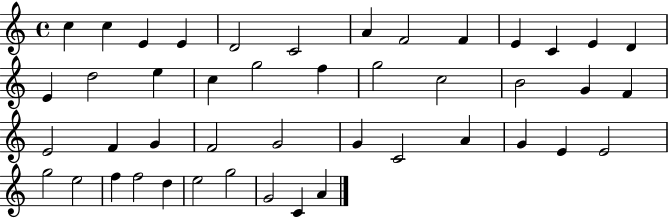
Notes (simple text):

C5/q C5/q E4/q E4/q D4/h C4/h A4/q F4/h F4/q E4/q C4/q E4/q D4/q E4/q D5/h E5/q C5/q G5/h F5/q G5/h C5/h B4/h G4/q F4/q E4/h F4/q G4/q F4/h G4/h G4/q C4/h A4/q G4/q E4/q E4/h G5/h E5/h F5/q F5/h D5/q E5/h G5/h G4/h C4/q A4/q